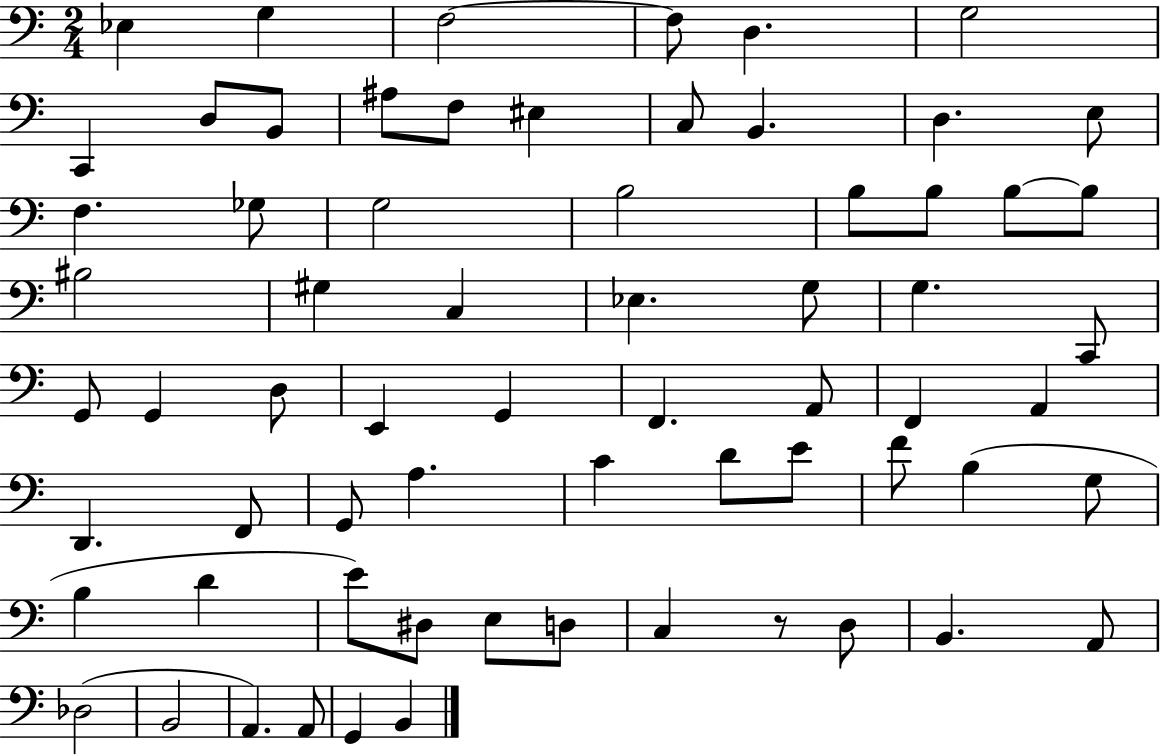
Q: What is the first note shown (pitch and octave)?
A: Eb3